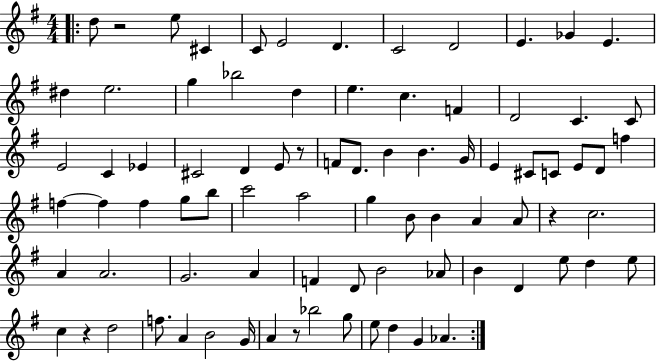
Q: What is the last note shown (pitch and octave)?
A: Ab4